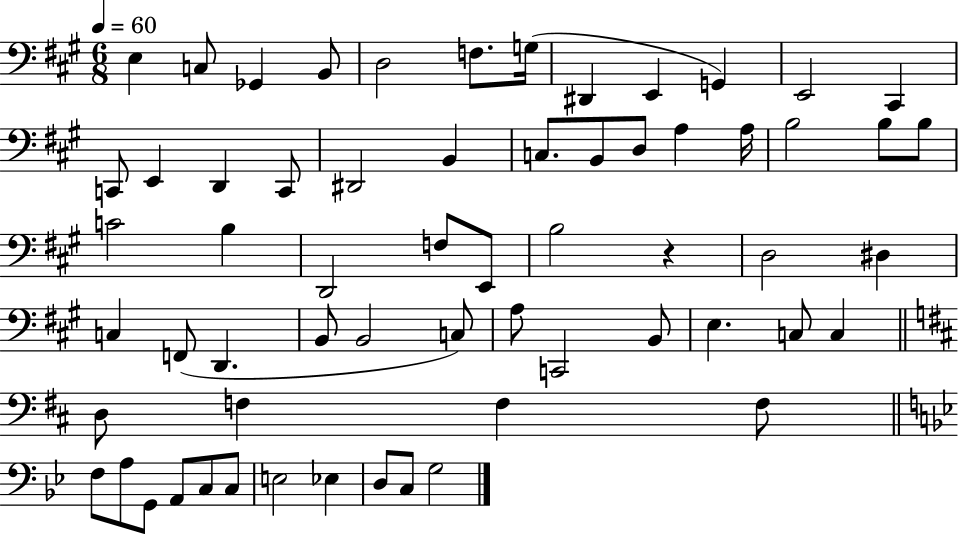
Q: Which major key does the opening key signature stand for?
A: A major